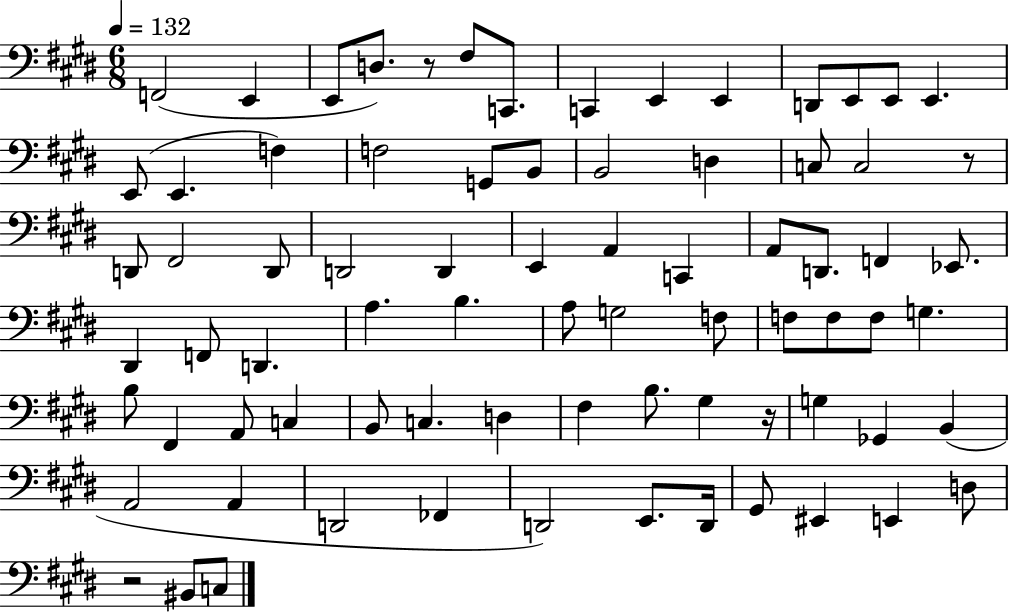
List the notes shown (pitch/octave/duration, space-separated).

F2/h E2/q E2/e D3/e. R/e F#3/e C2/e. C2/q E2/q E2/q D2/e E2/e E2/e E2/q. E2/e E2/q. F3/q F3/h G2/e B2/e B2/h D3/q C3/e C3/h R/e D2/e F#2/h D2/e D2/h D2/q E2/q A2/q C2/q A2/e D2/e. F2/q Eb2/e. D#2/q F2/e D2/q. A3/q. B3/q. A3/e G3/h F3/e F3/e F3/e F3/e G3/q. B3/e F#2/q A2/e C3/q B2/e C3/q. D3/q F#3/q B3/e. G#3/q R/s G3/q Gb2/q B2/q A2/h A2/q D2/h Fb2/q D2/h E2/e. D2/s G#2/e E#2/q E2/q D3/e R/h B#2/e C3/e